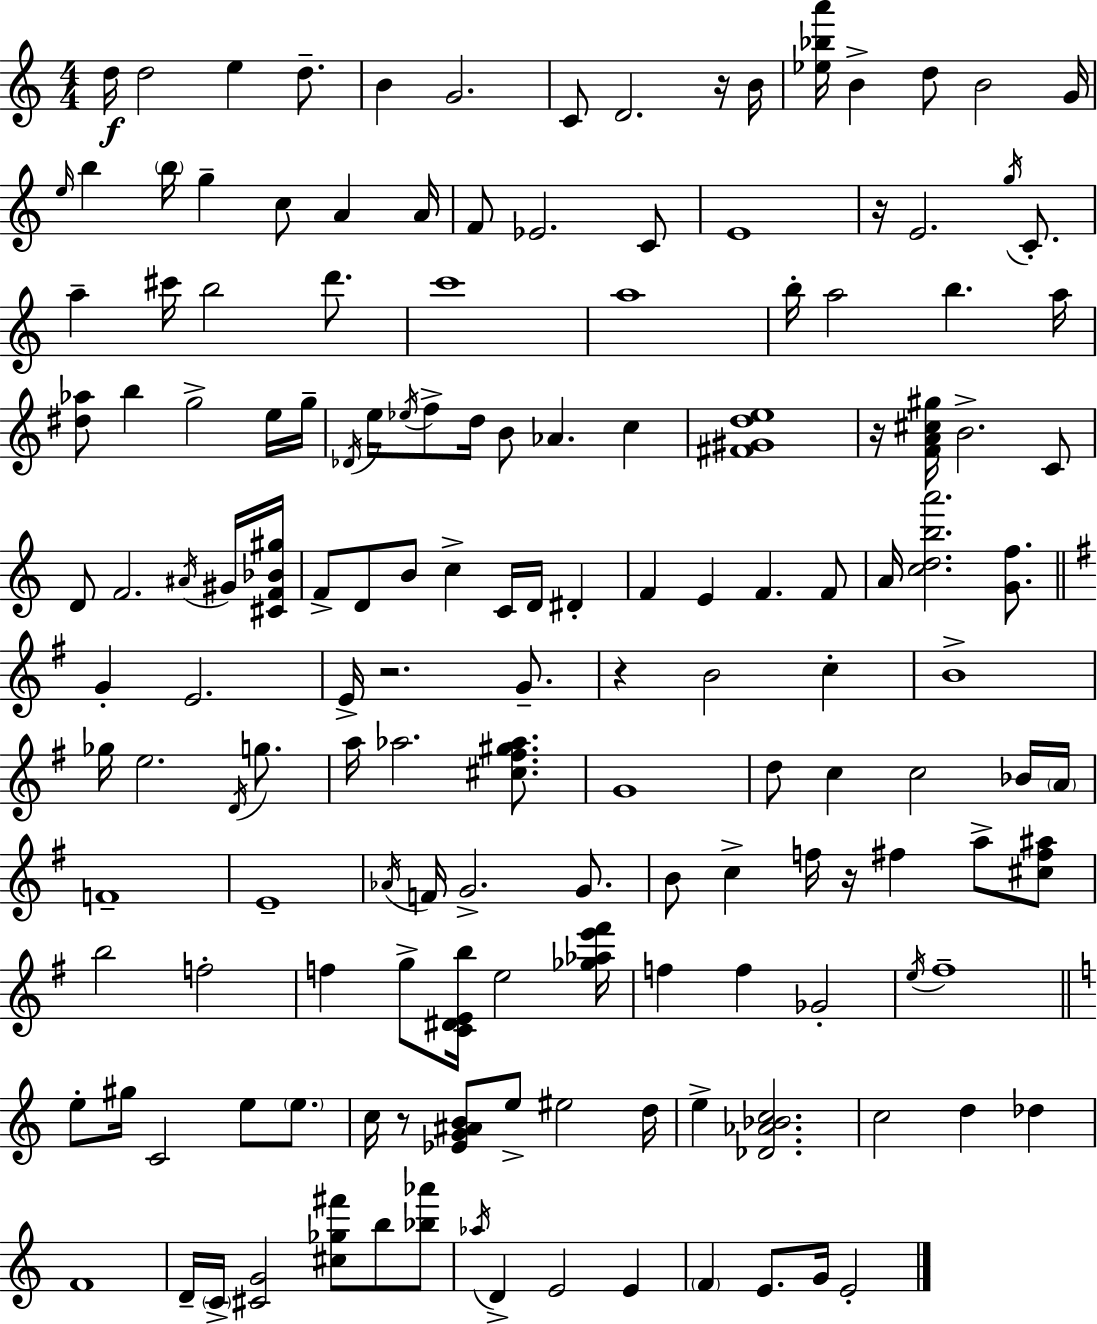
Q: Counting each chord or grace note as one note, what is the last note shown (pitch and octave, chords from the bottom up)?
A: E4